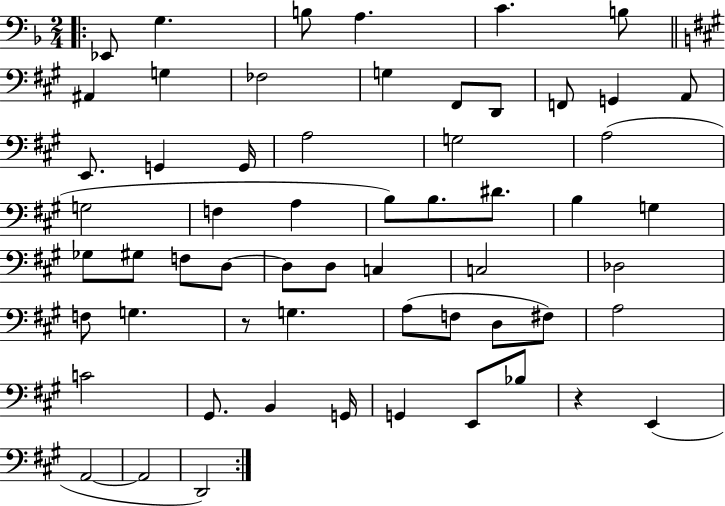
Eb2/e G3/q. B3/e A3/q. C4/q. B3/e A#2/q G3/q Fb3/h G3/q F#2/e D2/e F2/e G2/q A2/e E2/e. G2/q G2/s A3/h G3/h A3/h G3/h F3/q A3/q B3/e B3/e. D#4/e. B3/q G3/q Gb3/e G#3/e F3/e D3/e D3/e D3/e C3/q C3/h Db3/h F3/e G3/q. R/e G3/q. A3/e F3/e D3/e F#3/e A3/h C4/h G#2/e. B2/q G2/s G2/q E2/e Bb3/e R/q E2/q A2/h A2/h D2/h